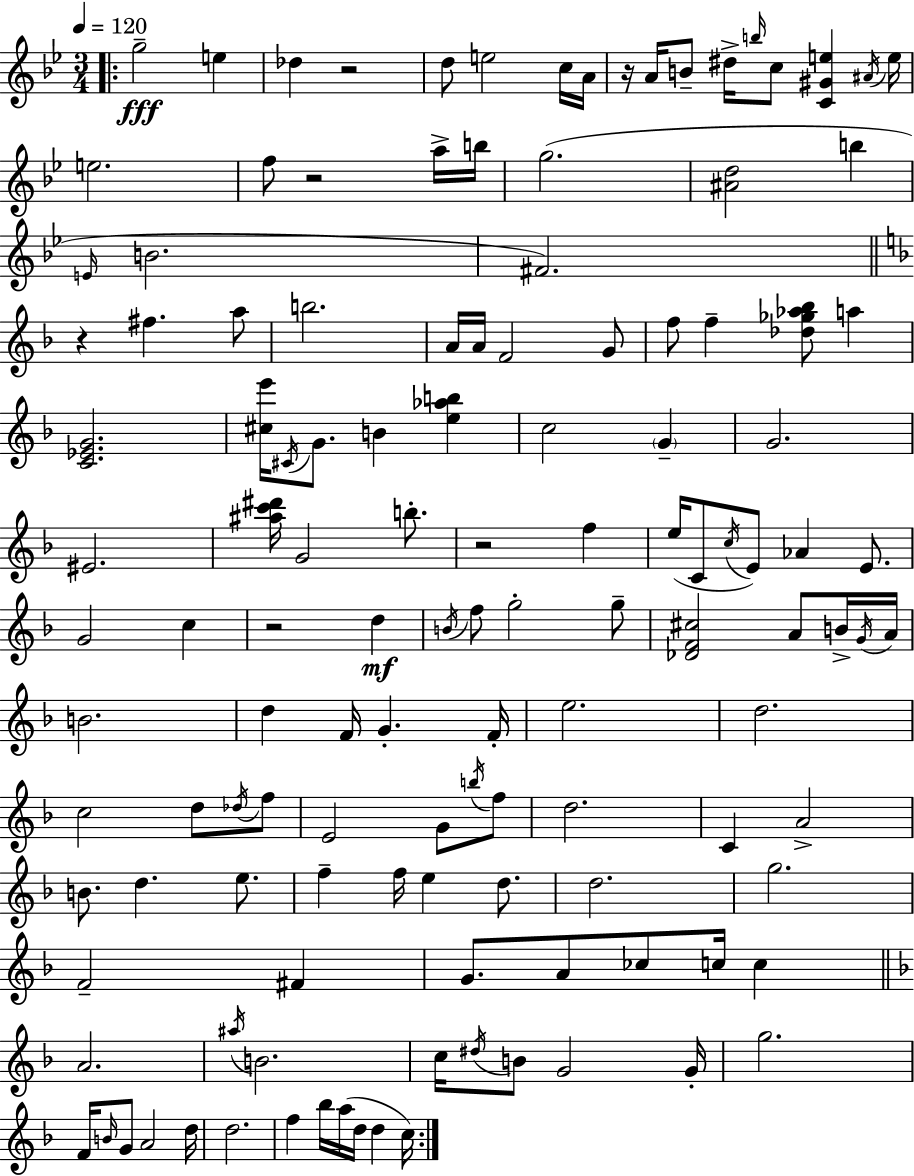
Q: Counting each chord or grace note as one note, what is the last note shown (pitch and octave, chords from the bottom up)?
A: C5